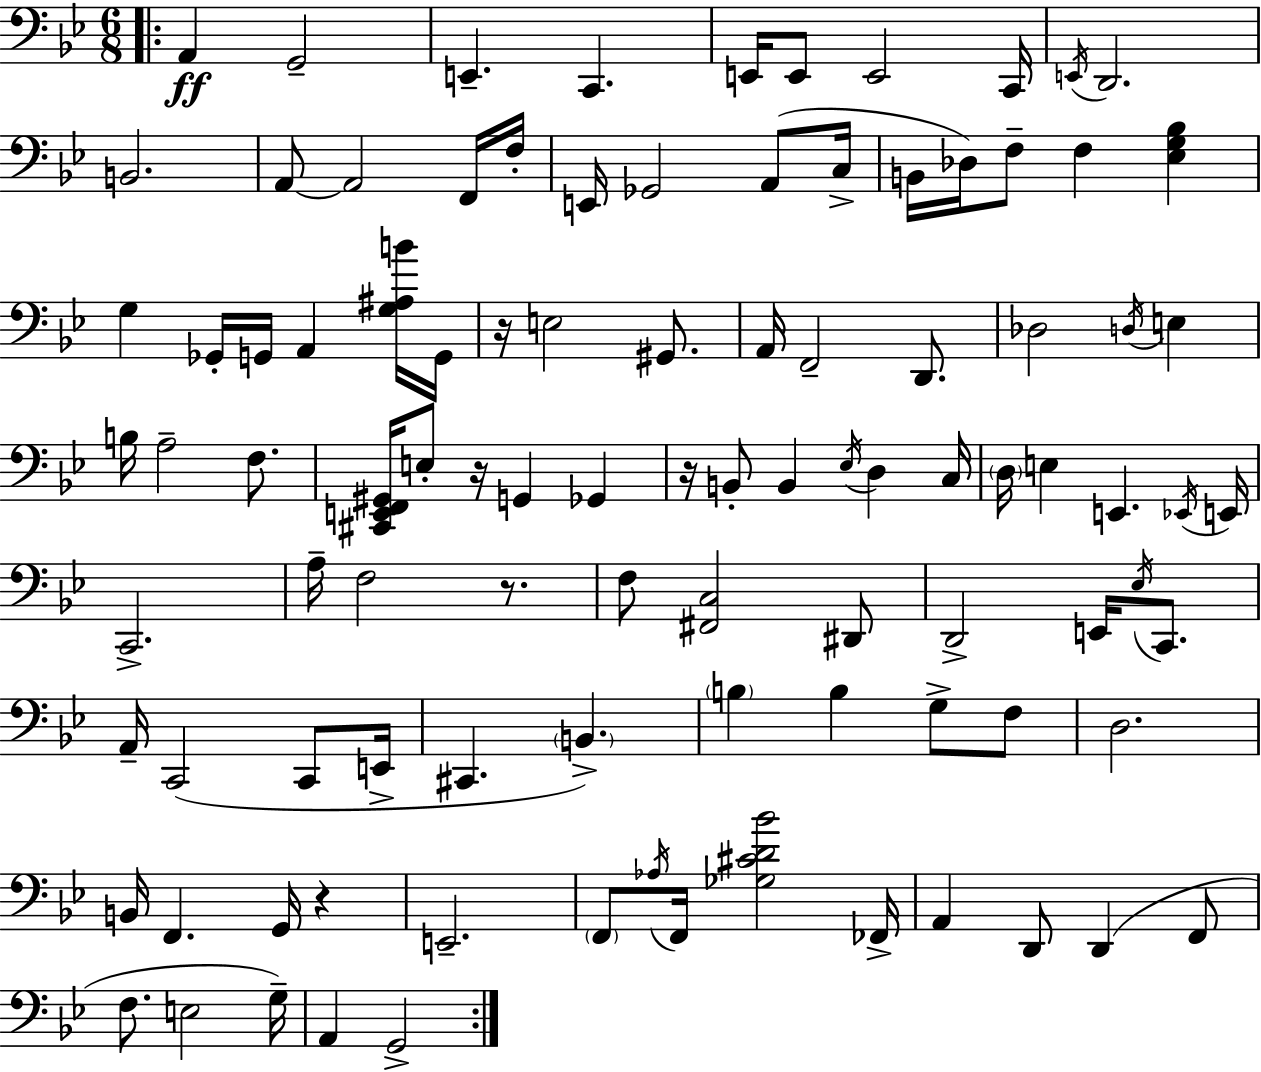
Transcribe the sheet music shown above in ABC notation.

X:1
T:
M:6/8
L:1/8
K:Bb clef=bass
|: !ff!A,,2 !tenuto!G,,4 | !tenuto!=E,,3 C,,3 | =E,,/2 =E,, =E,,4 C,,/2 | {/=E,,/2} D,,6 |
=B,,6 | A,,- A,,4 F,,/2 .F,/2 | =E,,/2 _G,,4 (A,, !accent!C,/2 | =B,,/2 _D,/2) !tenuto!F, F,2 [E,G,_B,]2 |
G,2 ._G,,/2 =G,,/2 A,,2 [=G,^A,=B]/2 =G,,/2 | z/2 =E,4 ^G,,3/2 | A,,/2 !tenuto!F,,4 D,,3/2 | _D,4 {/=D,/2} =E,2 |
=B,/2 !tenuto!A,4 F,3/2 | [^C,,=E,,F,,^G,,]/2 .=E, z/2 =G,,2 _G,,2 | z/2 .=B,, =B,,2 {/E,/2} D,2 C,/2 | D,/2 =E,2 =E,,3 {/_E,,/2} =E,,/2 |
!accent!C,,6 | !tenuto!A,/2 F,4 z3/2 | F, [^F,,C,]4 ^D,, | !accent!D,,4 =E,,/2 {/_E,/2} C,,3/2 |
!tenuto!A,,/2 (C,,4 C,, !accent!=E,,/2 | ^C,,3 !accent!=B,,3) | =B,2 =B,2 !accent!G, F, | D,6 |
=B,,/2 F,,3 G,,/2 z2 | !tenuto!=E,,6 | F,, {/_A,/2} F,,/2 [_G,^CDB]4 !accent!_F,,/2 | A,,2 D,, (D,,2 F,, |
F,3/2 =E,4 !tenuto!G,/2) | A,,2 !accent!G,,4 :|